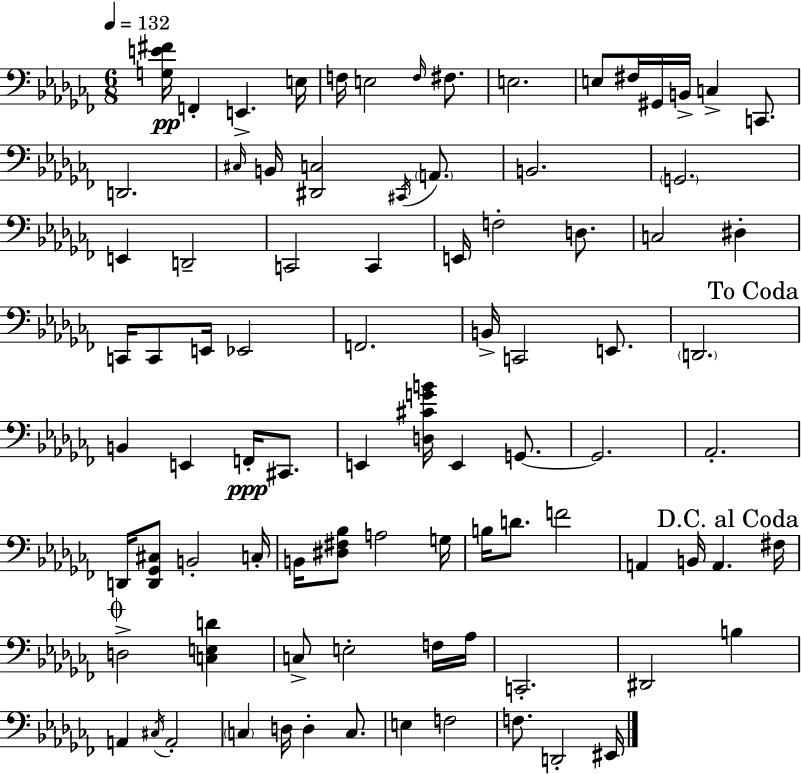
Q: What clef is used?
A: bass